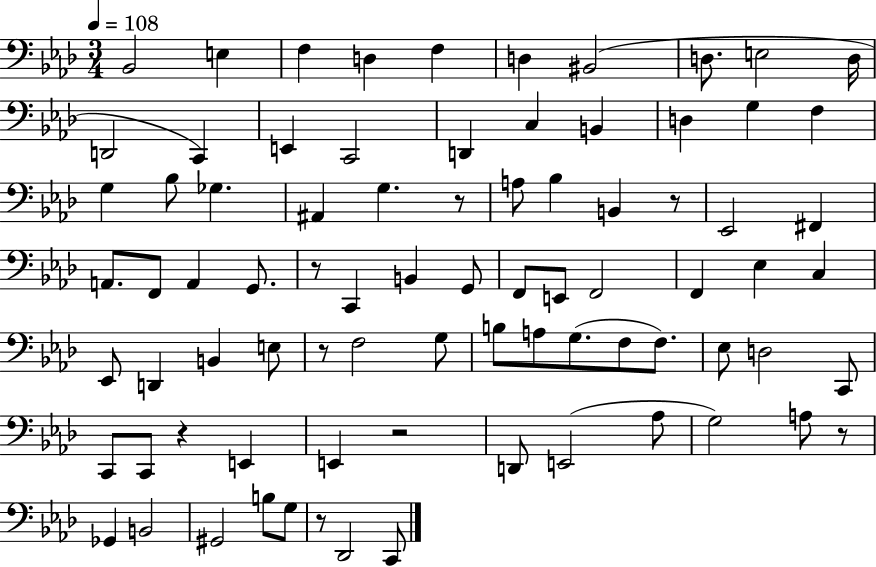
{
  \clef bass
  \numericTimeSignature
  \time 3/4
  \key aes \major
  \tempo 4 = 108
  bes,2 e4 | f4 d4 f4 | d4 bis,2( | d8. e2 d16 | \break d,2 c,4) | e,4 c,2 | d,4 c4 b,4 | d4 g4 f4 | \break g4 bes8 ges4. | ais,4 g4. r8 | a8 bes4 b,4 r8 | ees,2 fis,4 | \break a,8. f,8 a,4 g,8. | r8 c,4 b,4 g,8 | f,8 e,8 f,2 | f,4 ees4 c4 | \break ees,8 d,4 b,4 e8 | r8 f2 g8 | b8 a8 g8.( f8 f8.) | ees8 d2 c,8 | \break c,8 c,8 r4 e,4 | e,4 r2 | d,8 e,2( aes8 | g2) a8 r8 | \break ges,4 b,2 | gis,2 b8 g8 | r8 des,2 c,8 | \bar "|."
}